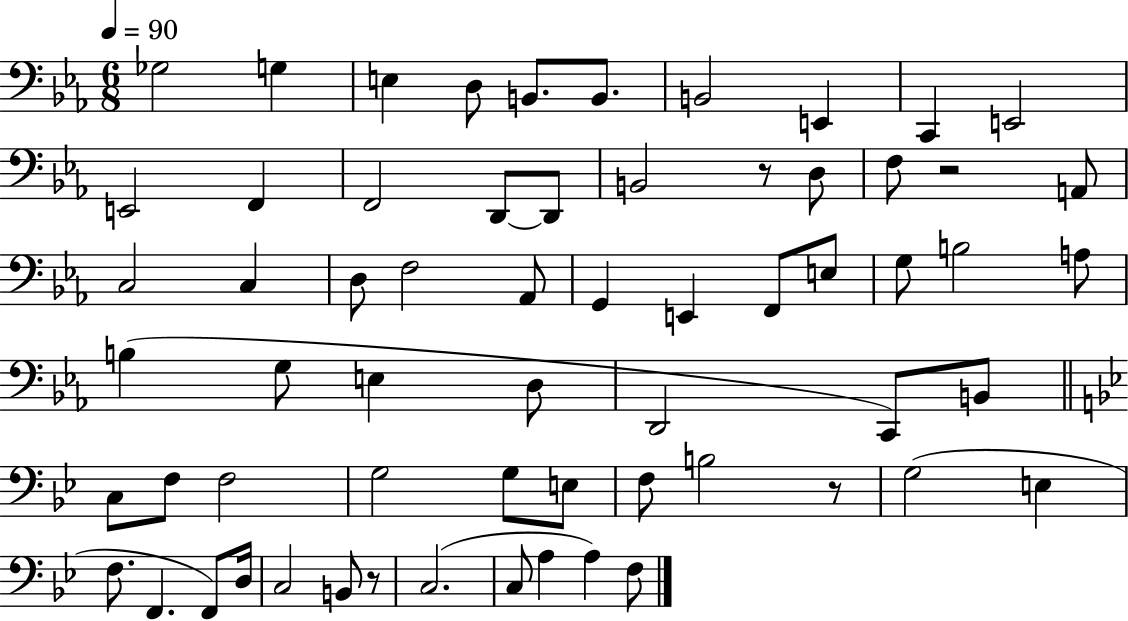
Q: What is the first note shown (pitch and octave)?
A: Gb3